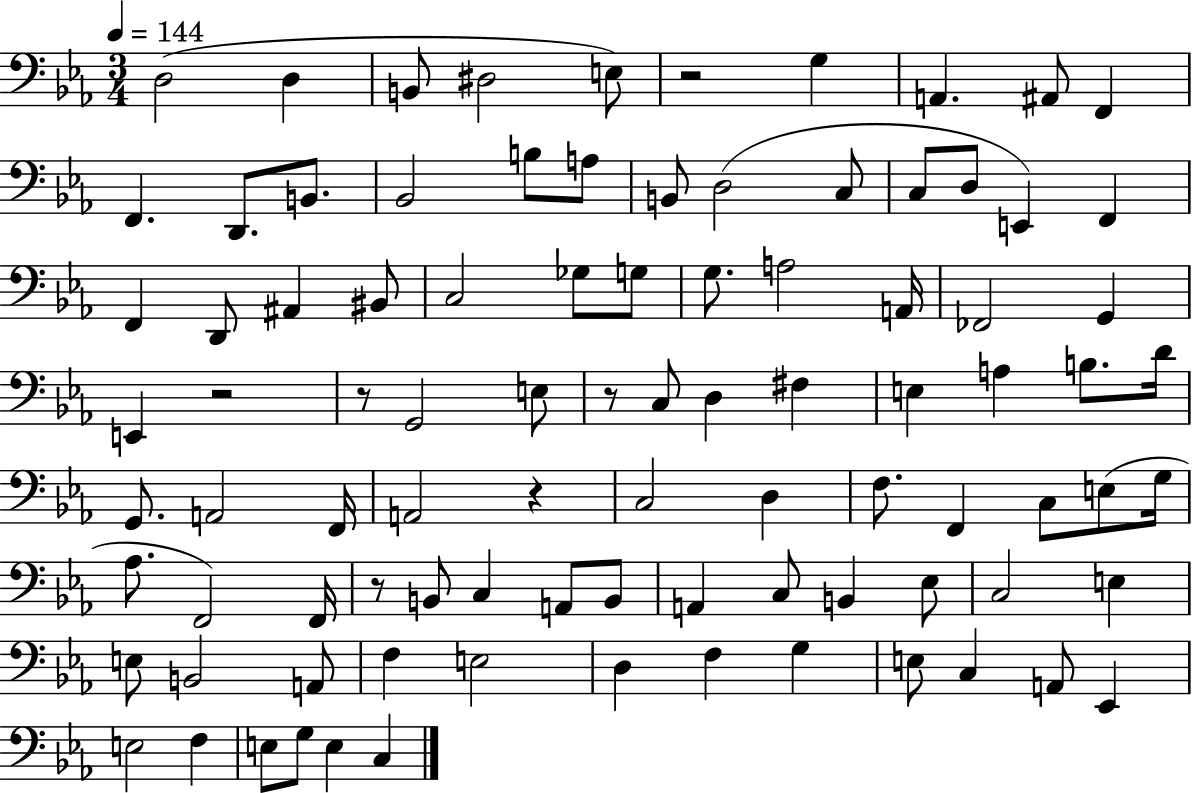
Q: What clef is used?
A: bass